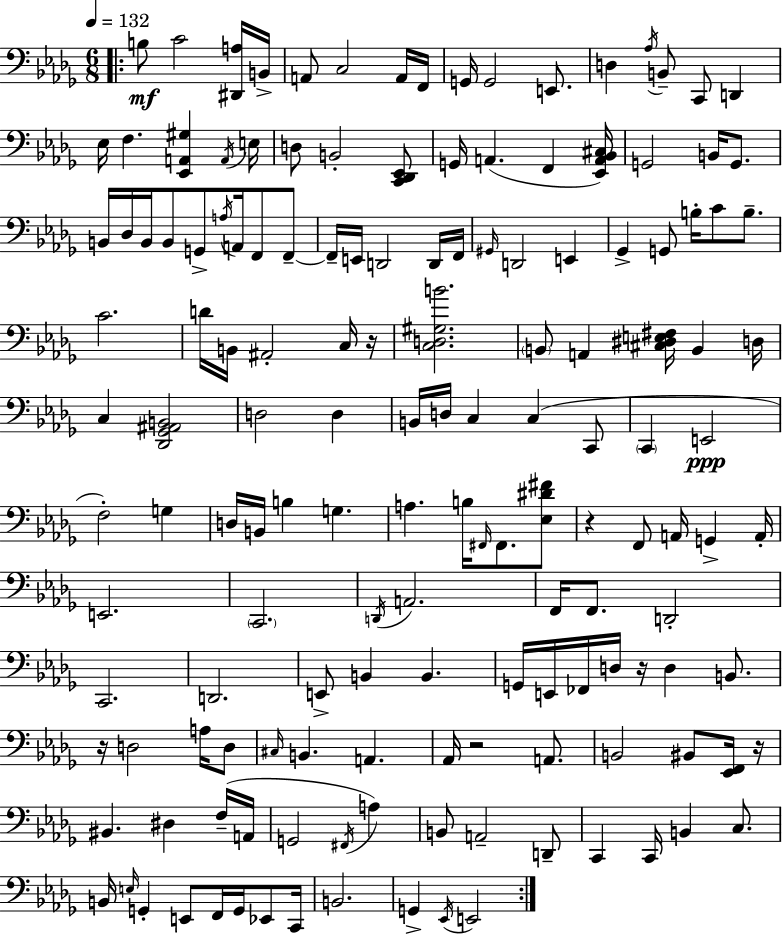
X:1
T:
M:6/8
L:1/8
Q:1/4=132
K:Bbm clef=bass
|: !mf!=B, C4 [^D,,=A,]/2 !accent!=B,,/2 | =A,, C,4 =A,,/2 F,,/2 | =G,,/2 =G,,4 =E,,3/2 | =D,2 {/A,/2} !tenuto!=B,, C,, =D,,2 |
E,/2 F,3 [E,,=A,,^G,]2 {/=A,,/2} =E,/2 | =D, .=B,,4 [C,,_D,,E,,] | =G,,/2 (=A,,3 F,,2 [E,,=A,,B,,^C,]/2) | =G,,4 =B,,/2 =G,,3/2 |
=B,,/2 D,/2 =B,,/2 =B,, !accent!=G,, {/=A,/2} =A,,/2 F,, !tenuto!F,,- | !tenuto!F,,/2 =E,,/2 =D,,4 =D,,/2 F,,/2 | {^G,,/2} =D,,4 =E,,2 | !accent!G,,2 =G,, .=B,/2 C !tenuto!=B,3/2 |
C6 | =D/2 =B,,/2 .^A,,4 C,/2 z/2 | [C,=D,^G,=B]6 | =B,, =A,,2 [^C,^D,=E,^F,]/2 =B,,2 =D,/2 |
C,2 [D,,G,,^A,,=B,,]4 | =D,4 =D,2 | =B,,/2 =D,/2 C,2 (C,2 C,, | C,,2 !ppp!=E,,4 |
.F,4) =G,2 | =D,/2 =B,,/2 =B,2 =G,3 | =A,3 =B,/2 {^F,,/2} ^F,,3/2 [E,^D^F] | z2 F,, =A,,/2 !accent!=G,,2 .=A,,/2 |
=E,,6 | C,,6 | {/=D,,/2} =A,,6 | F,,/2 F,,3/2 .=D,,4 |
C,,6 | =D,,6 | !accent!=E,, =B,,2 =B,,3 | =G,,/2 =E,,/2 _F,,/2 =D,/2 z/2 =D,2 =B,,3/2 |
z/2 =D,4 =A,/2 =D, | {^C,/2} =B,,3 =A,,3 | A,,/2 z4 =A,,3/2 | =B,,4 ^B,, [E,,F,,]/2 z/2 |
^B,,3 ^D,2 (!tenuto!F,/2 =A,,/2 | =G,,4 {/^F,,/2} =A,2) | =B,, !tenuto!=A,,4 !tenuto!=D,, | C,,2 C,,/2 =B,,2 C,3/2 |
=B,,/2 {=E,/2} .=G,,2 =E,, F,,/2 =G,,/2 _E,, C,,/2 | =B,,6 | !accent!=G,,2 {/E,,/2} =E,,4 :|